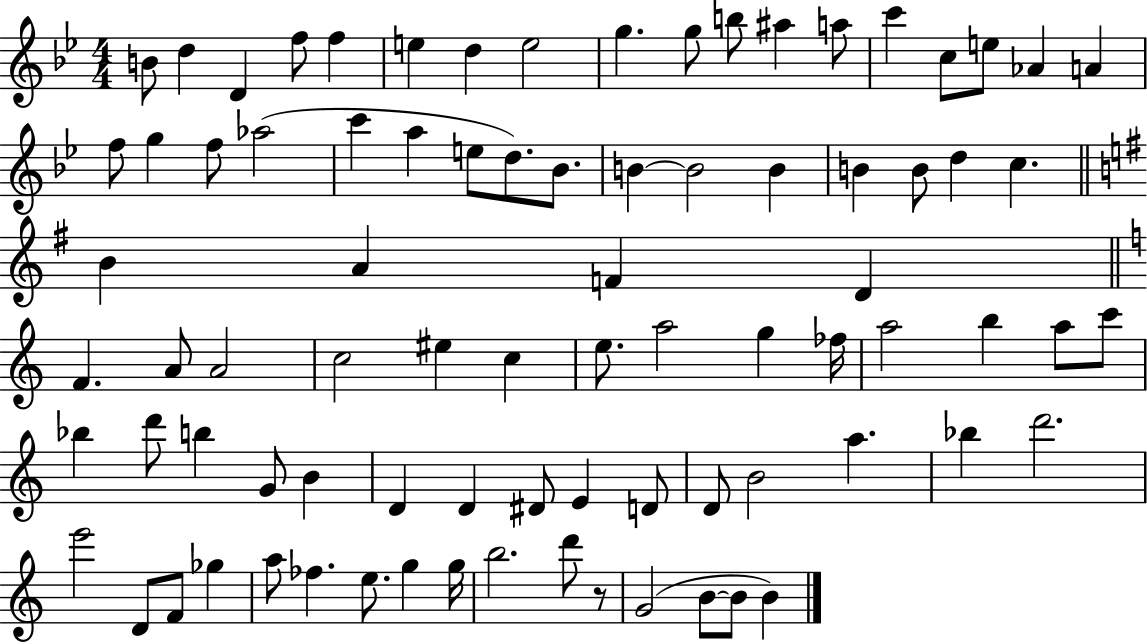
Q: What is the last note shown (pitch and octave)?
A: B4